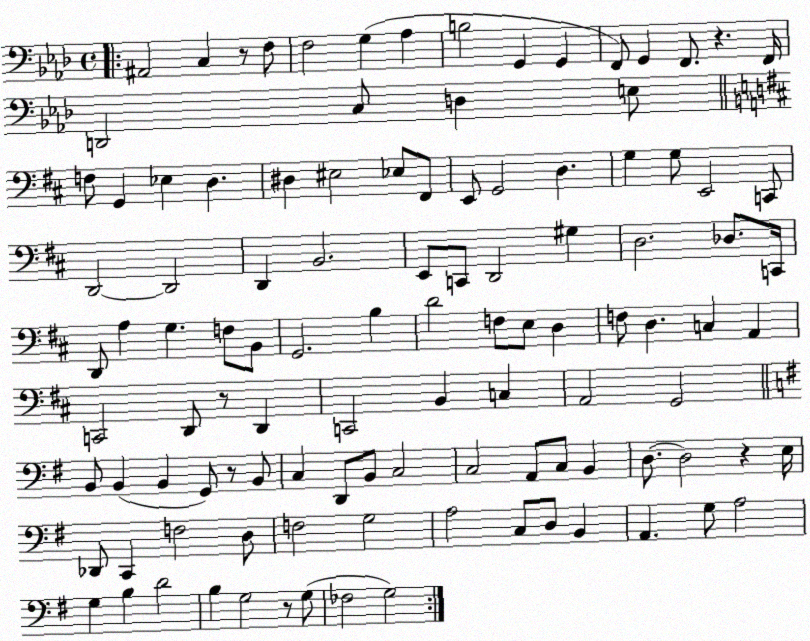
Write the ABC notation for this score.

X:1
T:
M:C
L:1/8
K:Ab clef=bass
|: ^A,,4 C,2 z F, | F,4 (G,2 A,2 | =B,4 G,,2 G,,2 | F,,) G,,2 F,,3/2 z3 F,,/2 |
=D,,4 C, =D,2 =E, ||
K:Bm clef=bass
=F, G,,2 _E,2 D,3 | ^D,2 ^E,4 _E, F,, | E,, G,,4 D,3 | G,2 G, E,,4 =C,, |
D,,4- D,,4 | D,,2 B,,6 | E,, =C,, D,,4 ^G,2 | D,6 _D,3/2 =C,,/2 |
D,, A,2 G,3 =F, B,, | G,,6 B,2 | D4 =F, E, D,2 | =F, D,3 =C,2 A,,2 |
=C,,4 D,, z D,,2 | =C,,4 B,,2 =C,2 | A,,4 G,,4 ||
K:G clef=bass
B,, (B,,2 B,,2 G,,) z B,, | C,2 D,, B,, C,4 | C,4 A,, C, B,,2 | D,3/2- D,4 z2 E,/2 |
_D,, C,,2 =F,4 =D, | =F,4 G,4 | A,4 C, D, B,,2 | A,,3 G, A,4 |
G,2 B,2 D4 | B,2 G,4 z (G, | _F,4 G,4) :|